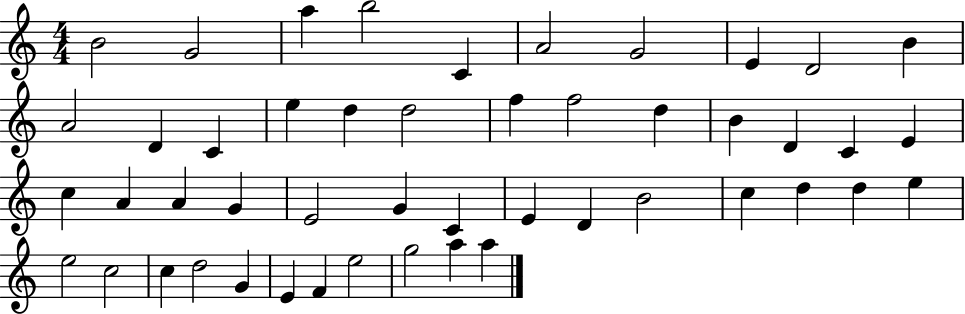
{
  \clef treble
  \numericTimeSignature
  \time 4/4
  \key c \major
  b'2 g'2 | a''4 b''2 c'4 | a'2 g'2 | e'4 d'2 b'4 | \break a'2 d'4 c'4 | e''4 d''4 d''2 | f''4 f''2 d''4 | b'4 d'4 c'4 e'4 | \break c''4 a'4 a'4 g'4 | e'2 g'4 c'4 | e'4 d'4 b'2 | c''4 d''4 d''4 e''4 | \break e''2 c''2 | c''4 d''2 g'4 | e'4 f'4 e''2 | g''2 a''4 a''4 | \break \bar "|."
}